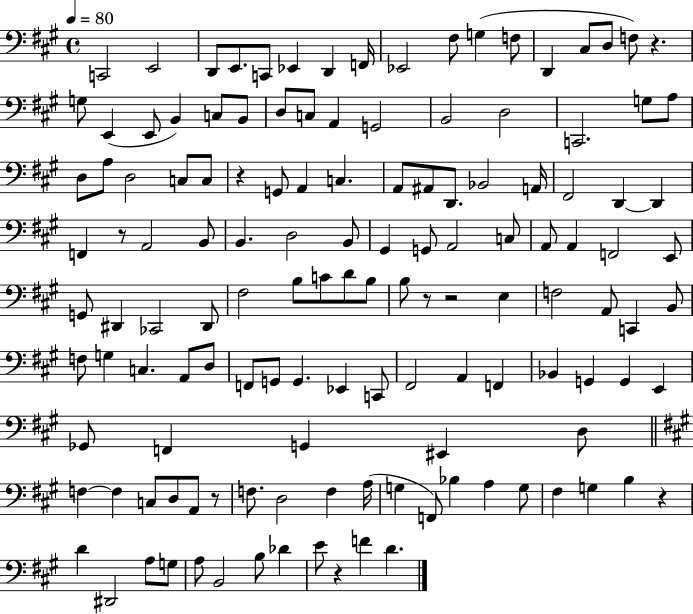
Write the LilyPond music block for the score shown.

{
  \clef bass
  \time 4/4
  \defaultTimeSignature
  \key a \major
  \tempo 4 = 80
  c,2 e,2 | d,8 e,8. c,8 ees,4 d,4 f,16 | ees,2 fis8 g4( f8 | d,4 cis8 d8 f8) r4. | \break g8 e,4( e,8 b,4) c8 b,8 | d8 c8 a,4 g,2 | b,2 d2 | c,2. g8 a8 | \break d8 a8 d2 c8 c8 | r4 g,8 a,4 c4. | a,8 ais,8 d,8. bes,2 a,16 | fis,2 d,4~ d,4 | \break f,4 r8 a,2 b,8 | b,4. d2 b,8 | gis,4 g,8 a,2 c8 | a,8 a,4 f,2 e,8 | \break g,8 dis,4 ces,2 dis,8 | fis2 b8 c'8 d'8 b8 | b8 r8 r2 e4 | f2 a,8 c,4 b,8 | \break f8 g4 c4. a,8 d8 | f,8 g,8 g,4. ees,4 c,8 | fis,2 a,4 f,4 | bes,4 g,4 g,4 e,4 | \break ges,8 f,4 g,4 eis,4 d8 | \bar "||" \break \key a \major f4~ f4 c8 d8 a,8 r8 | f8. d2 f4 a16( | g4 f,8) bes4 a4 g8 | fis4 g4 b4 r4 | \break d'4 dis,2 a8 g8 | a8 b,2 b8 des'4 | e'8 r4 f'4 d'4. | \bar "|."
}